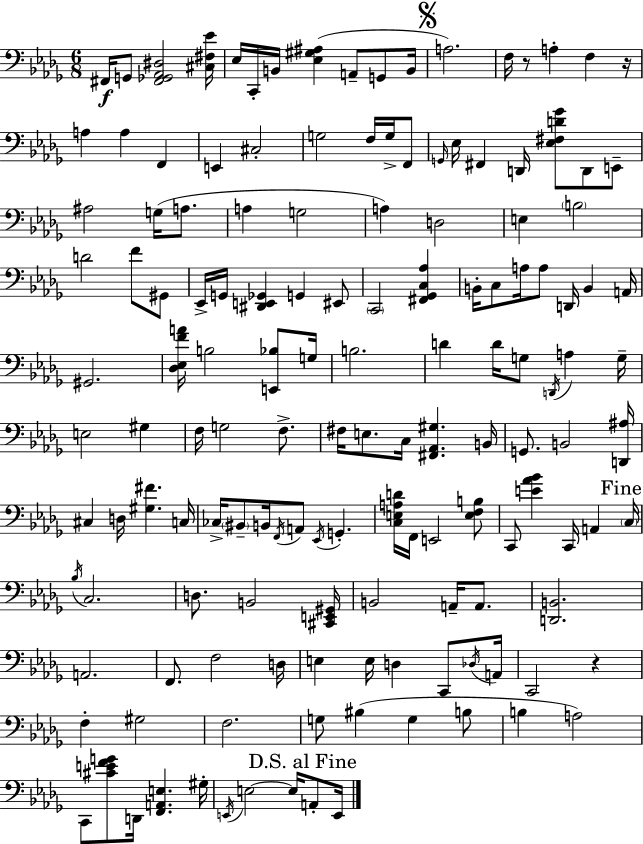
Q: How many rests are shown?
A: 3